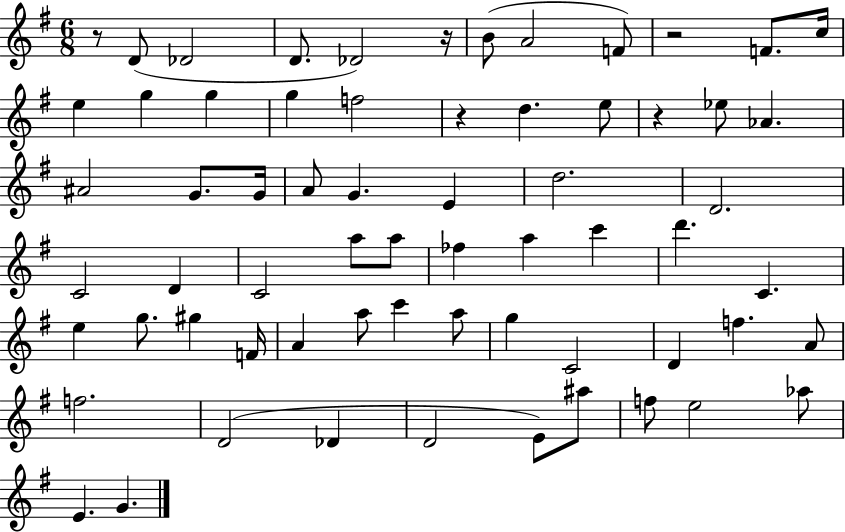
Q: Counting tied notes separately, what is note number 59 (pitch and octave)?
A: E4